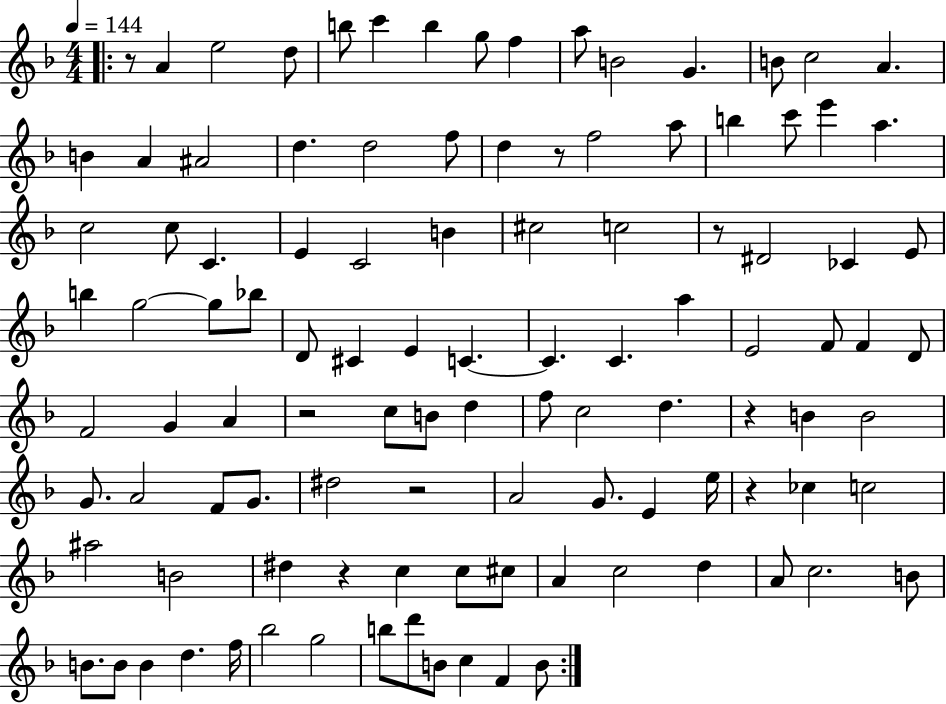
X:1
T:
M:4/4
L:1/8
Q:1/4=144
K:F
|: z A2 e4 d | =b c'2 =b2 g f2 | a =B4 G3 | =B c4 A3 |
=B2 A2 ^A4 | d3 d4 f | d2 z f4 a | =b2 c' e'2 a3 |
c4 c C3 | E2 C4 =B2 | ^c4 =c4 | z ^D4 _C2 E |
=b2 g4- g _b | D ^C2 E2 =C3- | C3 C3 a2 | E4 F F2 D |
F4 G2 A2 | z4 c =B d2 | f c4 d3 | z2 =B2 =B4 |
G3/2 A4 F G3/2 | ^d4 z4 | A4 G3/2 E2 e/2 | z2 _c2 =c4 |
^a4 =B4 | ^d2 z2 c2 c ^c | A2 c4 d2 | A c6 =B |
=B3/2 =B =B2 d3 f/2 | b4 g4 | =b d' =B c2 F2 =B :|